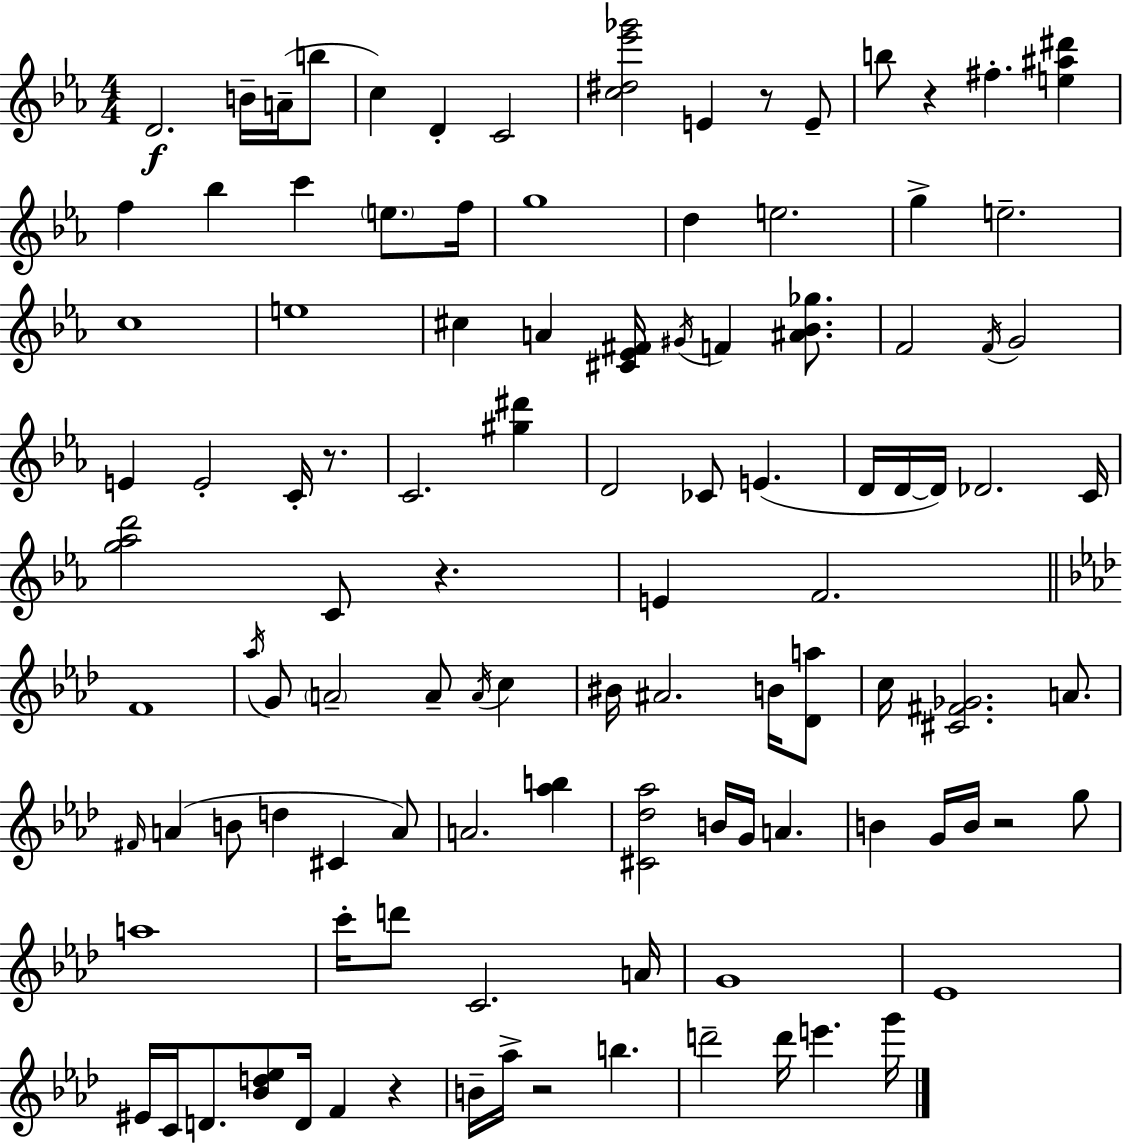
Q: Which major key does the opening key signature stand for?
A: Eb major